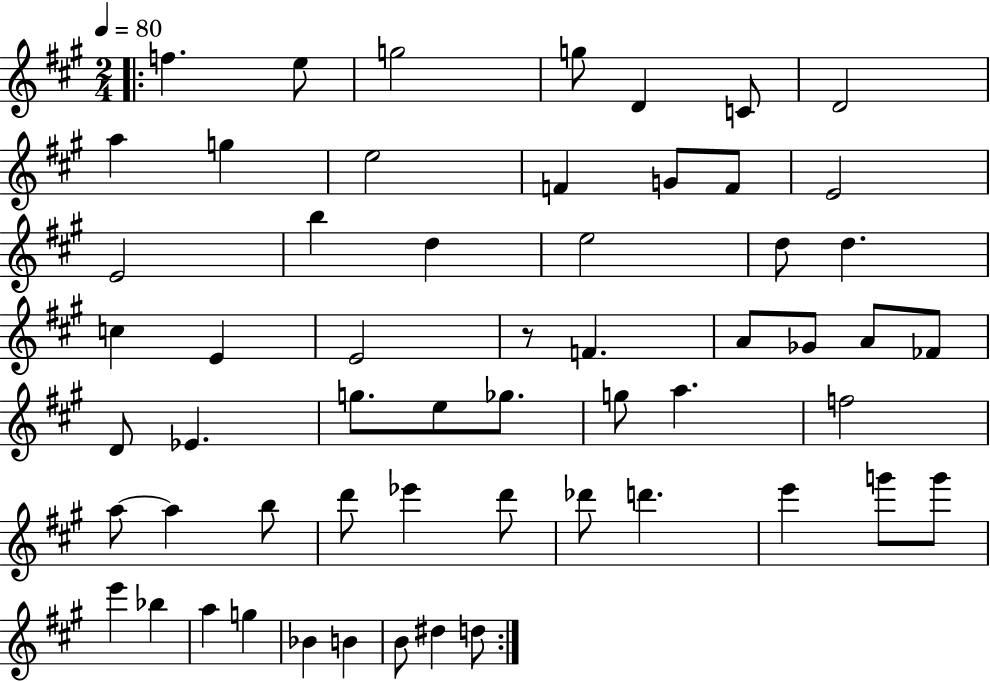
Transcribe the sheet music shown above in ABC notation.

X:1
T:
M:2/4
L:1/8
Q:1/4=80
K:A
|: =f3 e | =g4 | =g D2 =C | D4 |
a2 =g2 | e4 | =F2 =G =F | E4 |
E4 | b2 d2 | e4 | d d3 |
=c2 E2 | E4 | z =F3 | A _G A _F |
D _E3 | =g3/2 e _g3/2 | =g a3 | =f4 |
a- a2 b | d' _e'2 d' | _d' =d'3 | e'2 =g' =g' |
e'2 _b2 | a2 =g2 | _B2 =B2 | B ^d2 =d :|